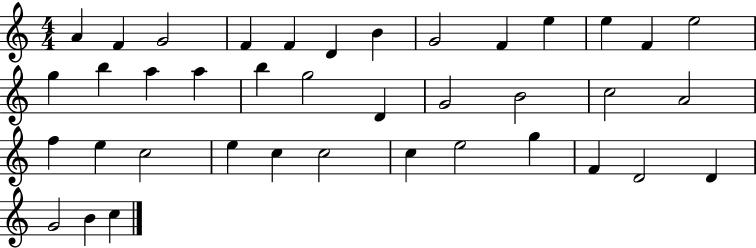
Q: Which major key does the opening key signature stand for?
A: C major